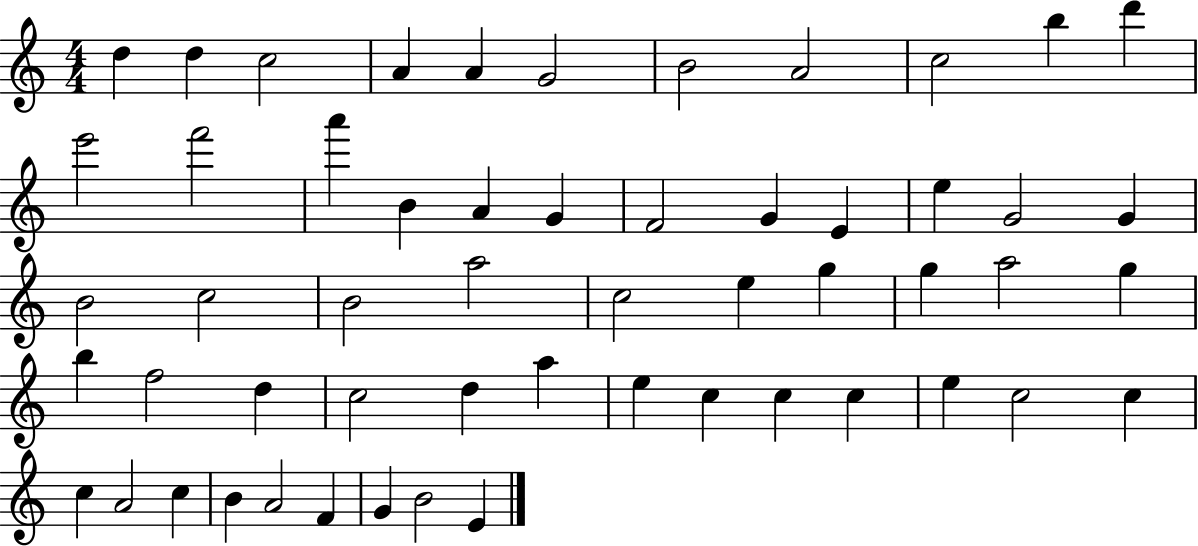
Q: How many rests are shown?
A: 0